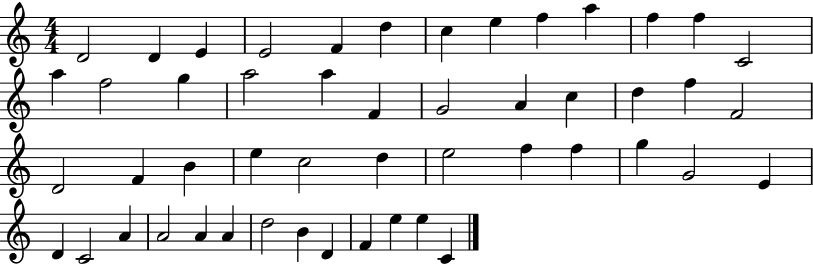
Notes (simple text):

D4/h D4/q E4/q E4/h F4/q D5/q C5/q E5/q F5/q A5/q F5/q F5/q C4/h A5/q F5/h G5/q A5/h A5/q F4/q G4/h A4/q C5/q D5/q F5/q F4/h D4/h F4/q B4/q E5/q C5/h D5/q E5/h F5/q F5/q G5/q G4/h E4/q D4/q C4/h A4/q A4/h A4/q A4/q D5/h B4/q D4/q F4/q E5/q E5/q C4/q